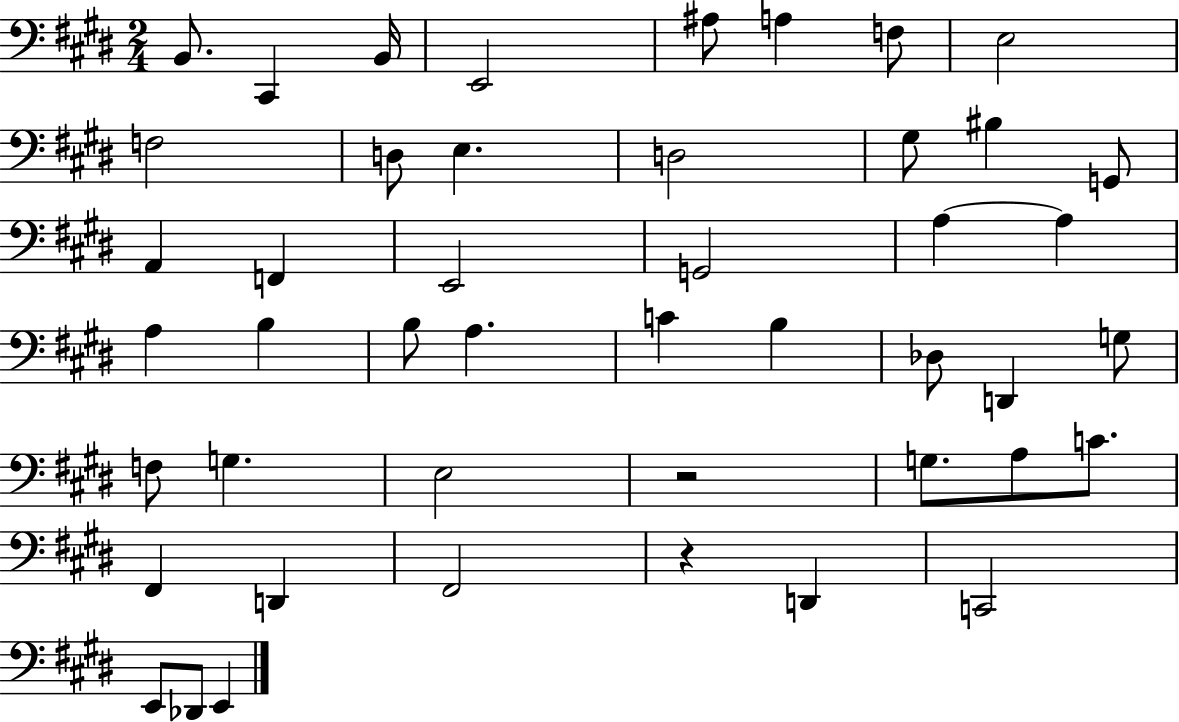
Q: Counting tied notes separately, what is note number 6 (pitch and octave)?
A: A3